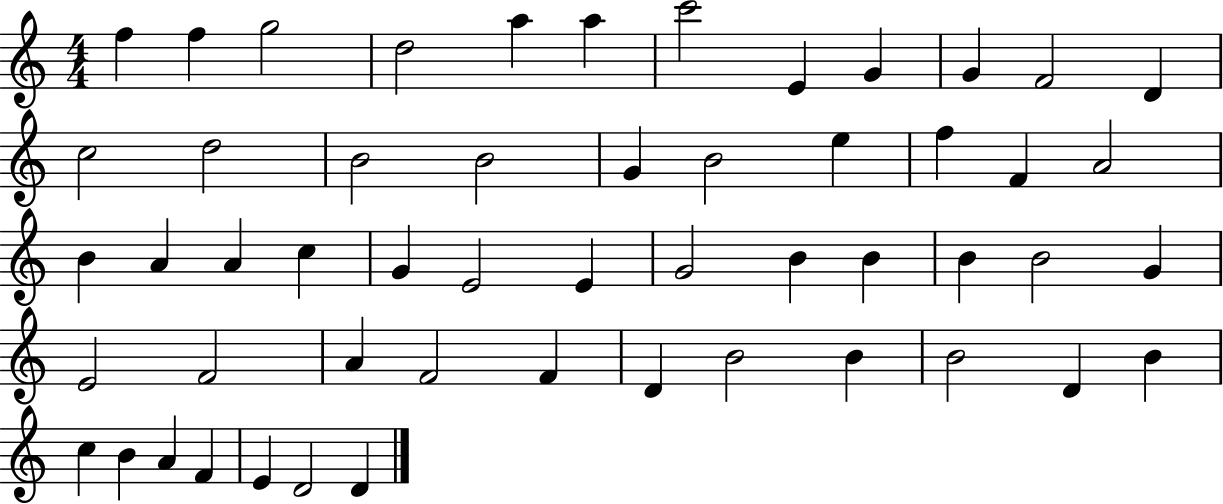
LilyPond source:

{
  \clef treble
  \numericTimeSignature
  \time 4/4
  \key c \major
  f''4 f''4 g''2 | d''2 a''4 a''4 | c'''2 e'4 g'4 | g'4 f'2 d'4 | \break c''2 d''2 | b'2 b'2 | g'4 b'2 e''4 | f''4 f'4 a'2 | \break b'4 a'4 a'4 c''4 | g'4 e'2 e'4 | g'2 b'4 b'4 | b'4 b'2 g'4 | \break e'2 f'2 | a'4 f'2 f'4 | d'4 b'2 b'4 | b'2 d'4 b'4 | \break c''4 b'4 a'4 f'4 | e'4 d'2 d'4 | \bar "|."
}